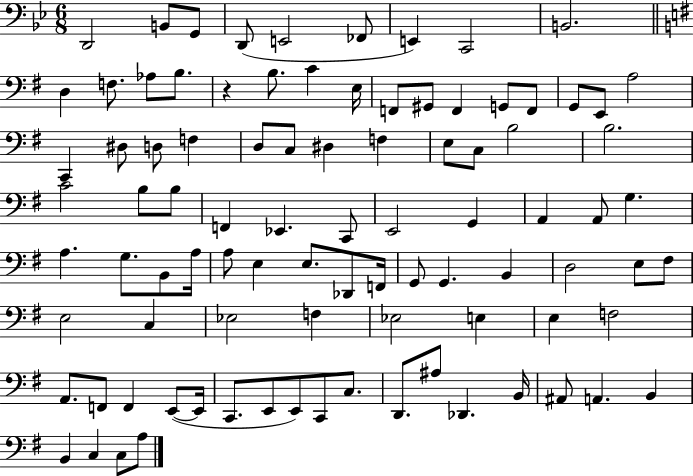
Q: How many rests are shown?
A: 1